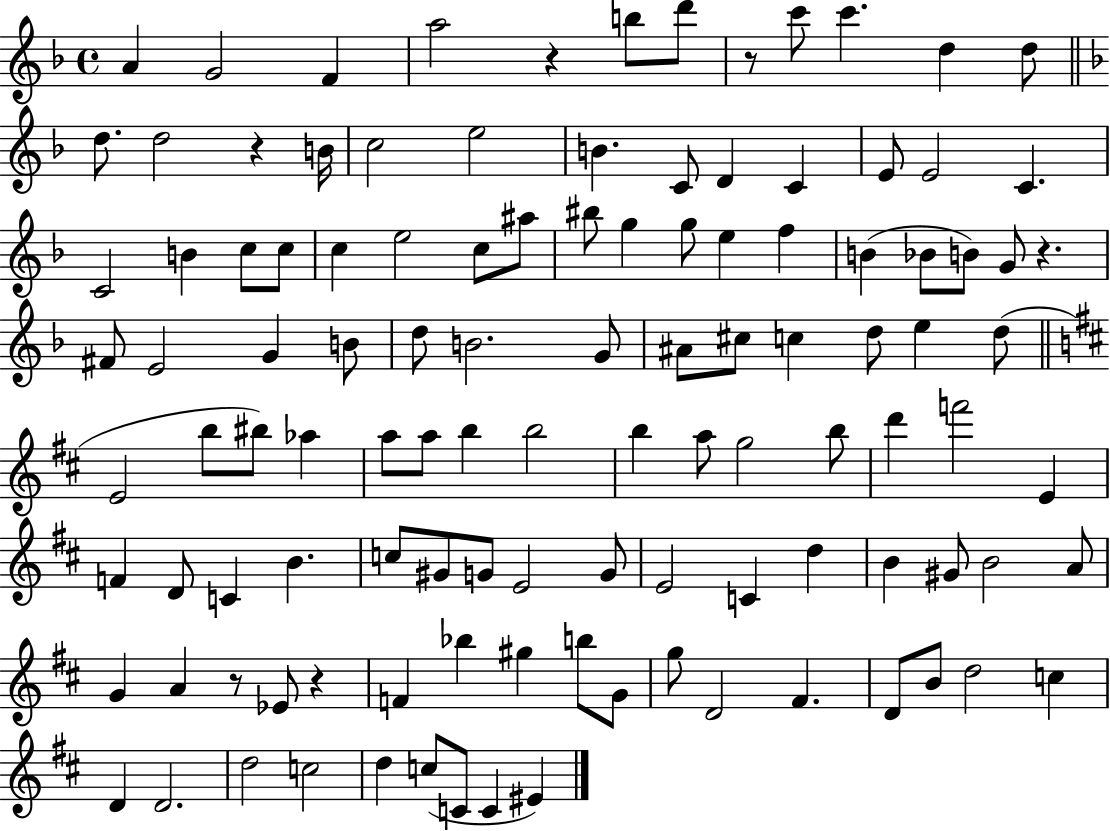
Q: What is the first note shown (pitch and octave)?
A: A4